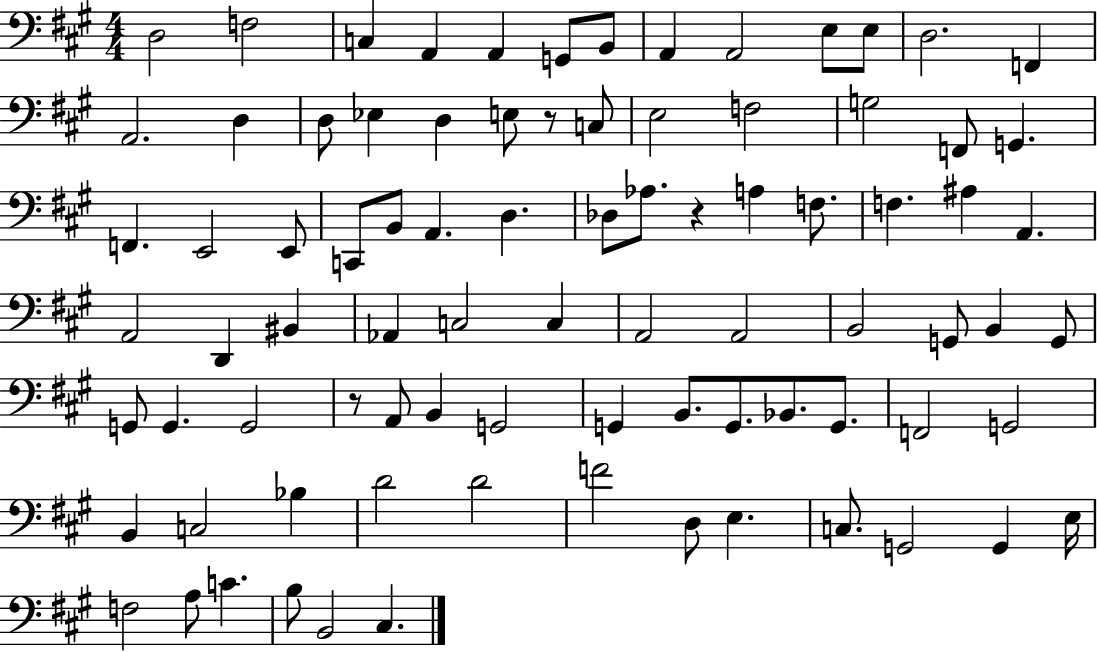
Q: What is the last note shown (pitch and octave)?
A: C#3